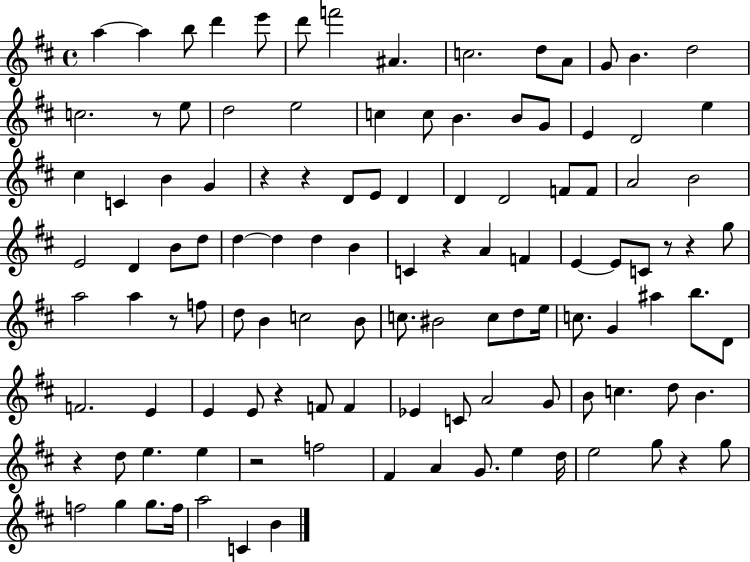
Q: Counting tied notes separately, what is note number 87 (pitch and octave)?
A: E5